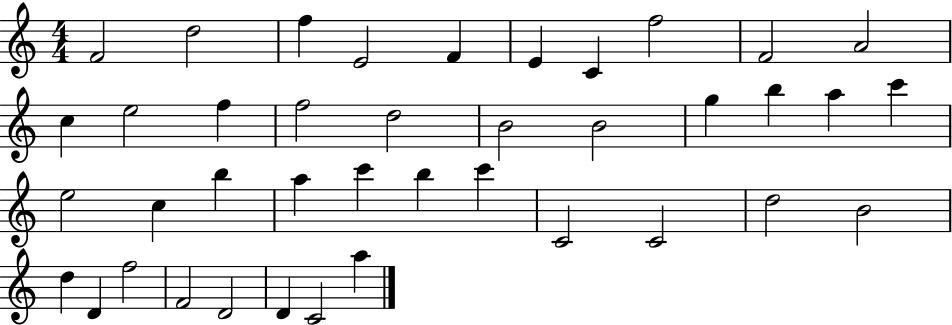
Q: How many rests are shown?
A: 0